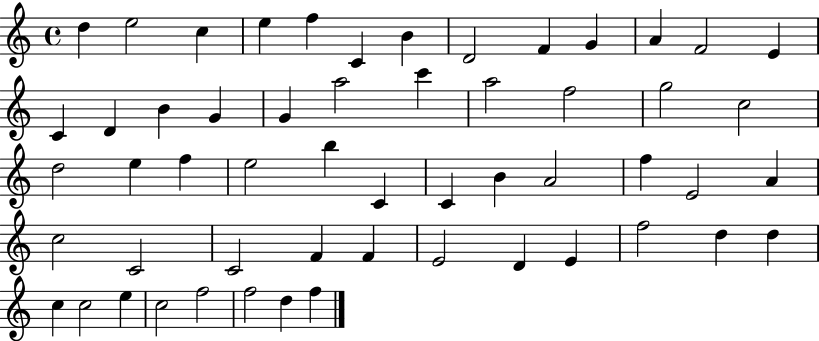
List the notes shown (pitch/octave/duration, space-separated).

D5/q E5/h C5/q E5/q F5/q C4/q B4/q D4/h F4/q G4/q A4/q F4/h E4/q C4/q D4/q B4/q G4/q G4/q A5/h C6/q A5/h F5/h G5/h C5/h D5/h E5/q F5/q E5/h B5/q C4/q C4/q B4/q A4/h F5/q E4/h A4/q C5/h C4/h C4/h F4/q F4/q E4/h D4/q E4/q F5/h D5/q D5/q C5/q C5/h E5/q C5/h F5/h F5/h D5/q F5/q